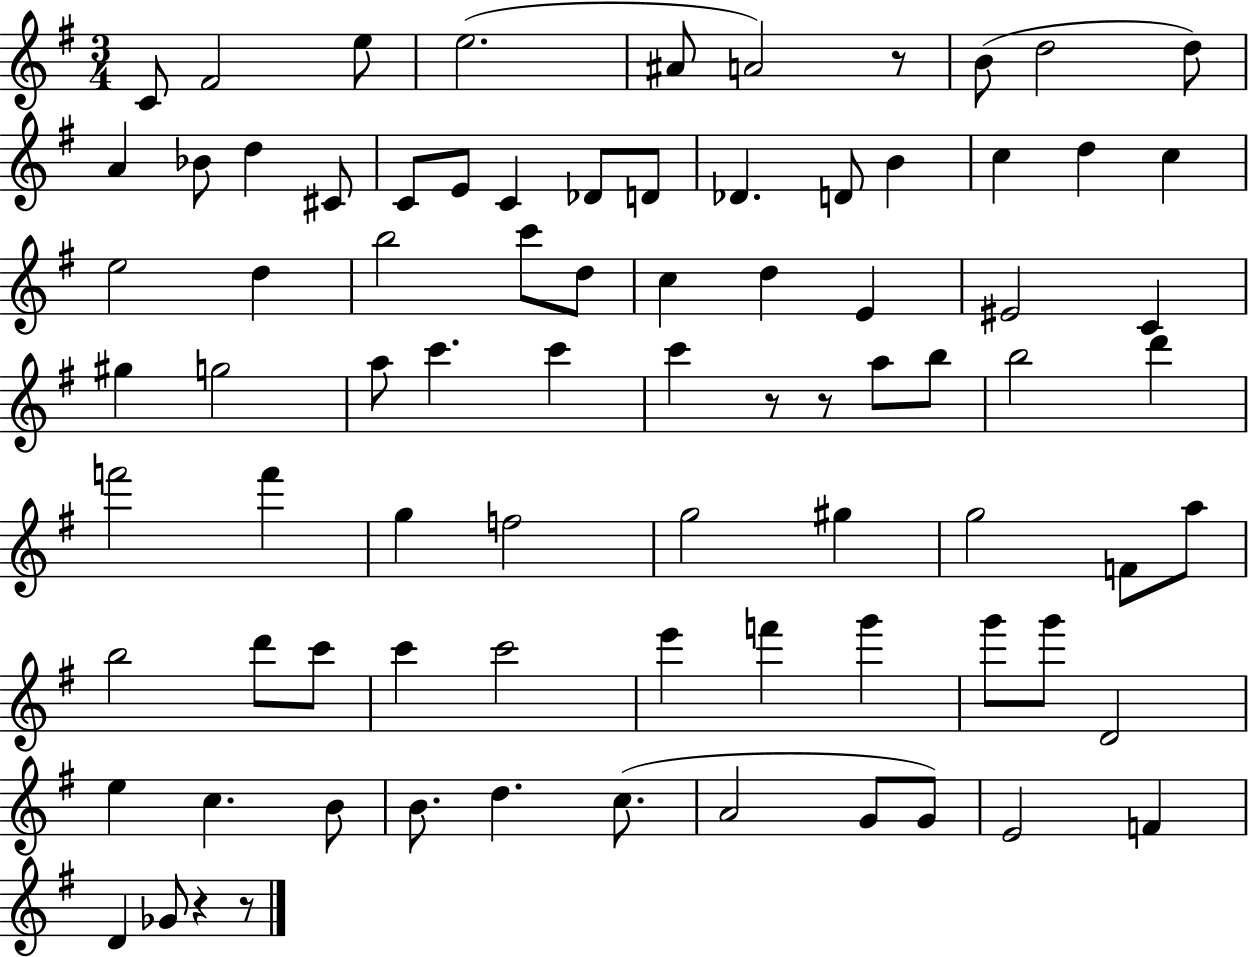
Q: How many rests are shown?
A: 5